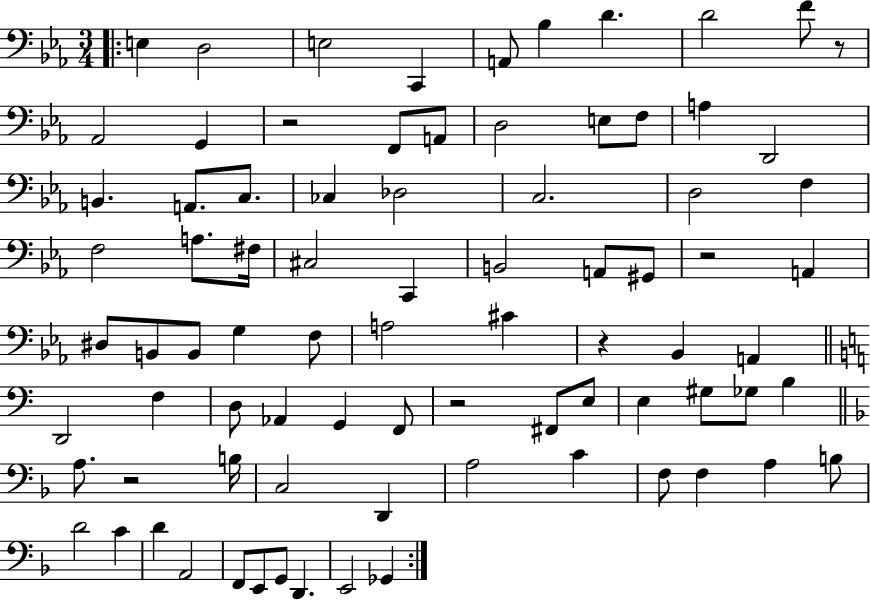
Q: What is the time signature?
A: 3/4